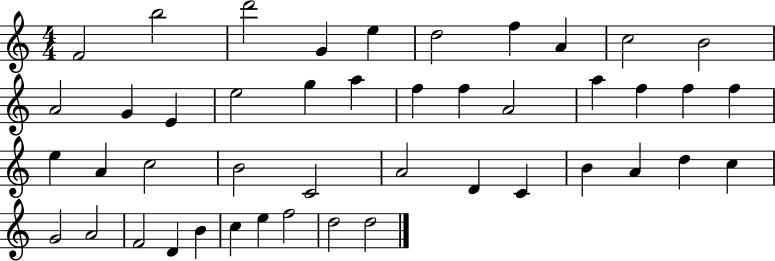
{
  \clef treble
  \numericTimeSignature
  \time 4/4
  \key c \major
  f'2 b''2 | d'''2 g'4 e''4 | d''2 f''4 a'4 | c''2 b'2 | \break a'2 g'4 e'4 | e''2 g''4 a''4 | f''4 f''4 a'2 | a''4 f''4 f''4 f''4 | \break e''4 a'4 c''2 | b'2 c'2 | a'2 d'4 c'4 | b'4 a'4 d''4 c''4 | \break g'2 a'2 | f'2 d'4 b'4 | c''4 e''4 f''2 | d''2 d''2 | \break \bar "|."
}